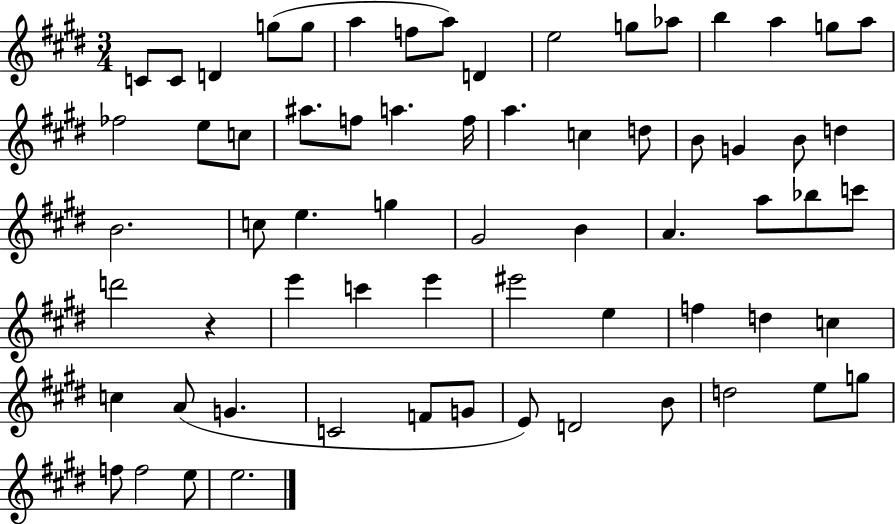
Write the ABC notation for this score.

X:1
T:
M:3/4
L:1/8
K:E
=C =C =D2 (=g =g | a2 =f a) =D2 | e4 =g _a | b2 a2 =g a |
_f4 e =c | ^a3/2 =f =a3 =f/2 | a3 =c2 =d | B =G2 B =d2 |
B6 | =c e3 =g2 | G4 B2 | A3 a _b =c' |
=d'4 z2 | e'2 =c'2 e'2 | ^e'4 =e2 | =f2 =d2 =c2 |
=c2 (A =G3 | =C4 =F =G | E) =D4 B | =d4 e =g |
=f =f4 e | e6 |]